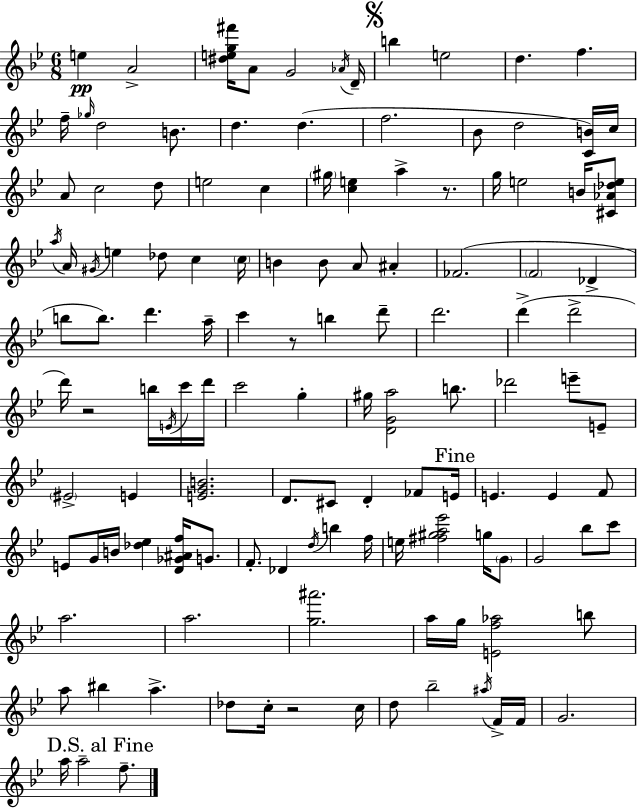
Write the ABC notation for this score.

X:1
T:
M:6/8
L:1/8
K:Gm
!pp!=e2 !accent!A4 | [^d=eg^f']/2 A G4 {/_A/2} !tenuto!=D/2 !segno!| =b2 =e4 | d3 f3 |
!tenuto!f/2 {_g/2} d4 =B3/2 | d3 (d3 | f6 | B d4 [C=B]/2) c/2 |
A c4 d | =e4 c2 | ^g/2 [c=e]2 !accent!a2 z3/2 | g/2 =e4 =B/2 [^C_A_d=e] |
{/a/2} A/2 {/^G/2} =e2 _d c2 c/2 | =B2 =B A .^A2 | (_F6 | F4 !accent!_D2 |
=b =b3/2) d'3 !tenuto!a/2 | c'2 z =b2 !tenuto!d' | d'6 | (!accent!d'2 !accent!d'4 |
d'/2) z4 =b/2 {/=E/2} c'/2 d'/2 | c'4 .g2 | ^g/2 [D=Ga]4 =b3/2 | _d'4 !tenuto!=e' !tenuto!=E |
!accent!^E4 =E2 | [=EG=B]6 | D3/2 ^C .D2 _F =E/2 "^Fine"| =E3 =E2 F |
=E G/2 =B/2 [_d_e]2 [=D_G^Af]/2 =G3/2 | .F3/2 _D2 {/=d/2} =b2 f/2 | =e/2 [^f^ga_e']4 =g/2 =G | G4 b c' |
a6 | a6 | [g^a']6 | a/2 g/2 [=Ef_a]4 =b |
a ^b2 !accent!a3 | _d .c/2 z4 c/2 | d !tenuto!b4 {/^a/2} !accent!F/2 F/2 | G6 |
a/2 !tenuto!a4 !tenuto!f3/2 "^D.S. al Fine"|]